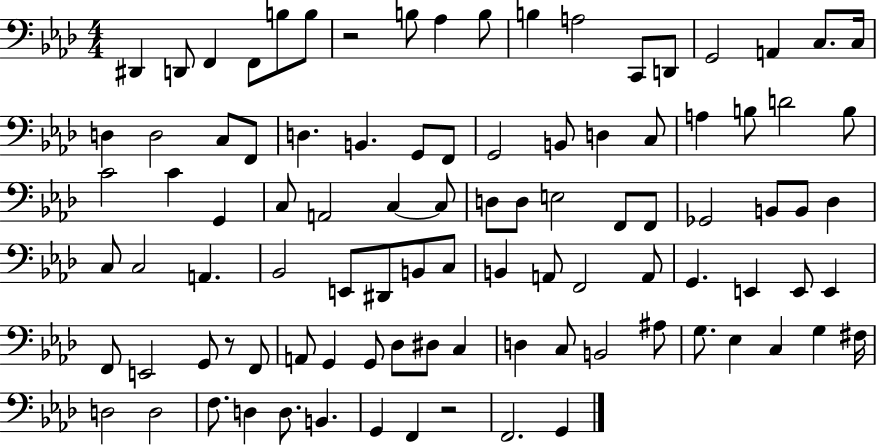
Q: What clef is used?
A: bass